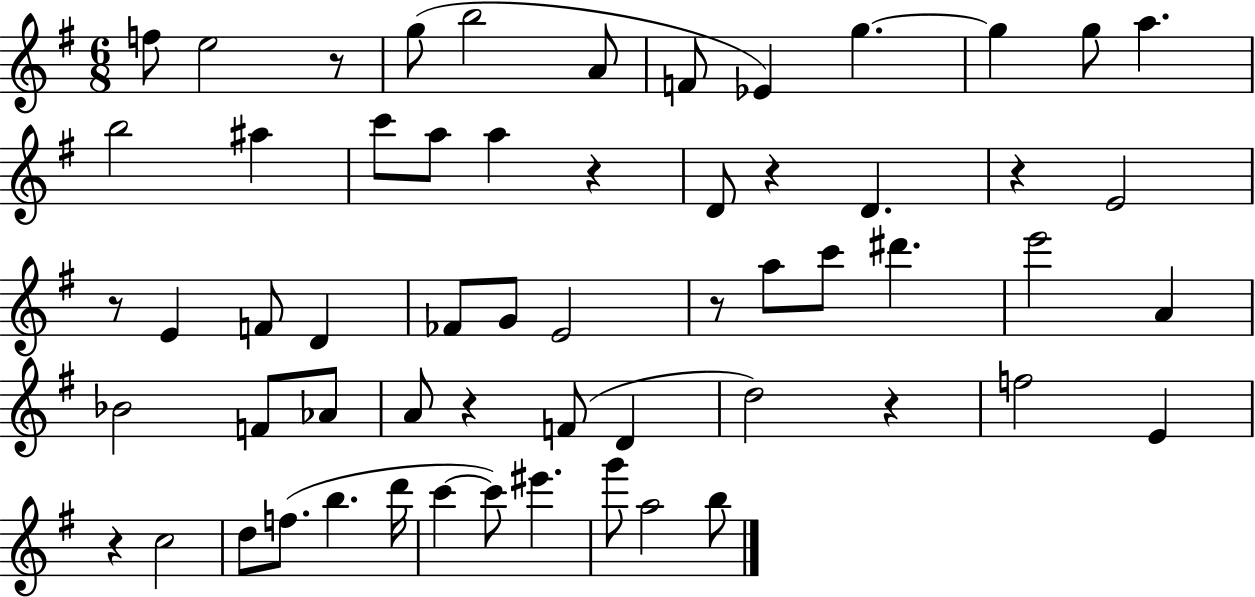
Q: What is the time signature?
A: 6/8